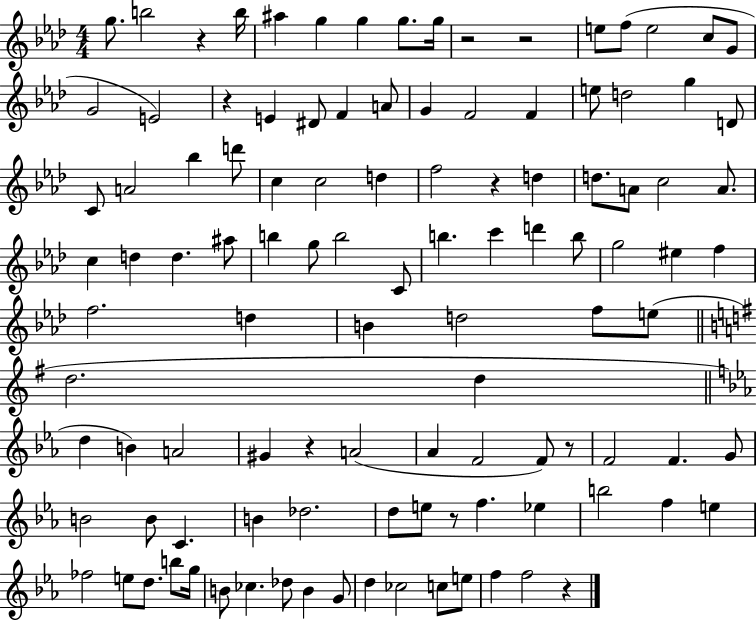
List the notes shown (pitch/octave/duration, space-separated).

G5/e. B5/h R/q B5/s A#5/q G5/q G5/q G5/e. G5/s R/h R/h E5/e F5/e E5/h C5/e G4/e G4/h E4/h R/q E4/q D#4/e F4/q A4/e G4/q F4/h F4/q E5/e D5/h G5/q D4/e C4/e A4/h Bb5/q D6/e C5/q C5/h D5/q F5/h R/q D5/q D5/e. A4/e C5/h A4/e. C5/q D5/q D5/q. A#5/e B5/q G5/e B5/h C4/e B5/q. C6/q D6/q B5/e G5/h E#5/q F5/q F5/h. D5/q B4/q D5/h F5/e E5/e D5/h. D5/q D5/q B4/q A4/h G#4/q R/q A4/h Ab4/q F4/h F4/e R/e F4/h F4/q. G4/e B4/h B4/e C4/q. B4/q Db5/h. D5/e E5/e R/e F5/q. Eb5/q B5/h F5/q E5/q Fb5/h E5/e D5/e. B5/e G5/s B4/e Cb5/q. Db5/e B4/q G4/e D5/q Cb5/h C5/e E5/e F5/q F5/h R/q